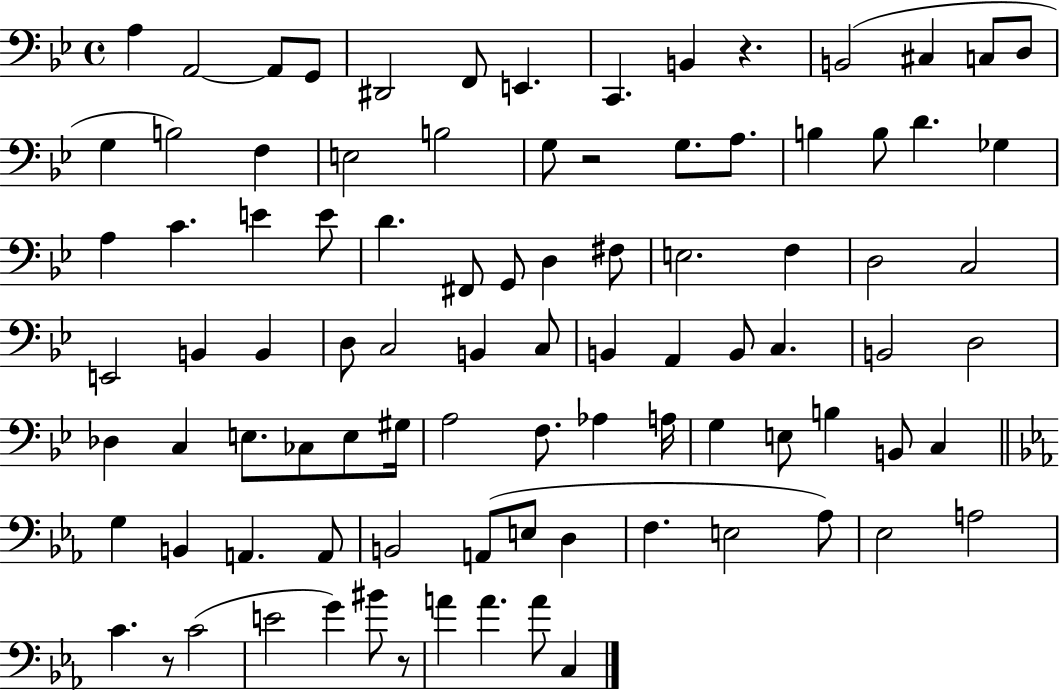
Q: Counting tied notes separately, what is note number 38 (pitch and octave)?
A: C3